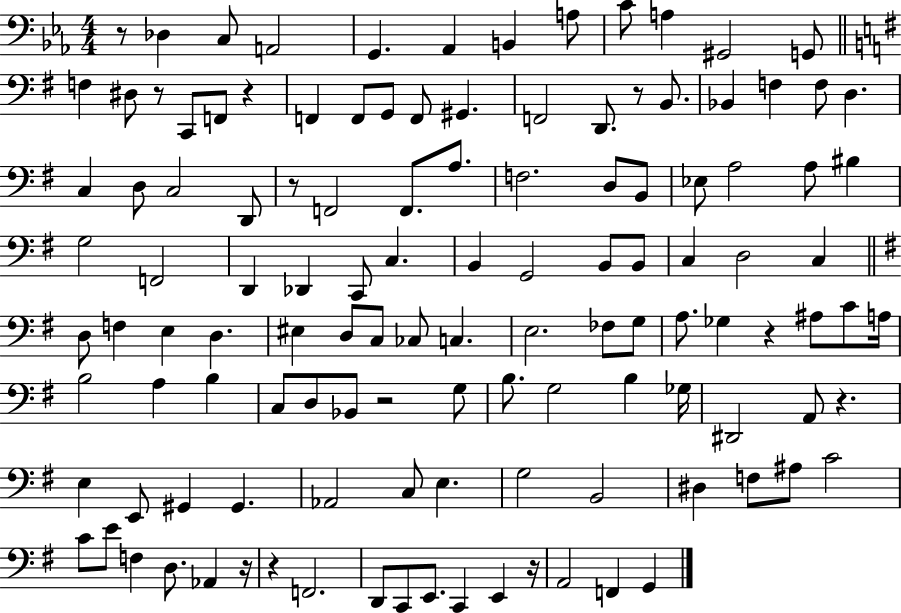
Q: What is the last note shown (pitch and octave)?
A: G2